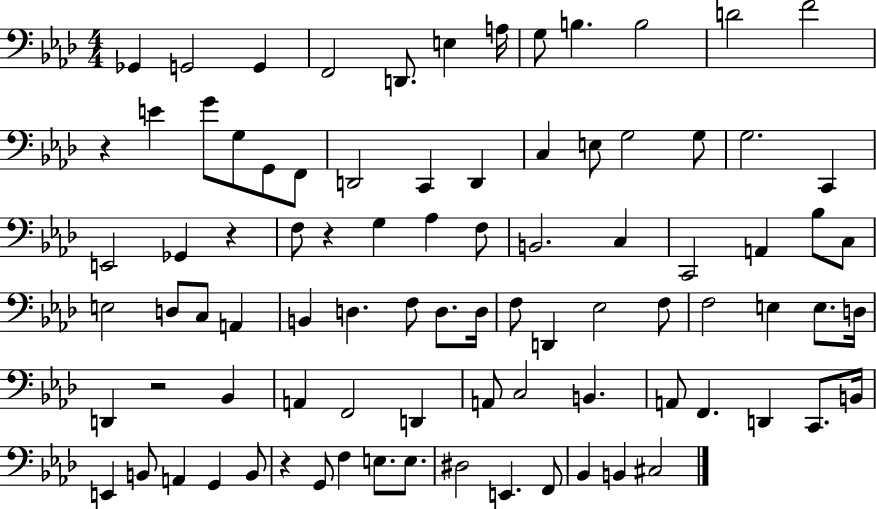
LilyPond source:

{
  \clef bass
  \numericTimeSignature
  \time 4/4
  \key aes \major
  ges,4 g,2 g,4 | f,2 d,8. e4 a16 | g8 b4. b2 | d'2 f'2 | \break r4 e'4 g'8 g8 g,8 f,8 | d,2 c,4 d,4 | c4 e8 g2 g8 | g2. c,4 | \break e,2 ges,4 r4 | f8 r4 g4 aes4 f8 | b,2. c4 | c,2 a,4 bes8 c8 | \break e2 d8 c8 a,4 | b,4 d4. f8 d8. d16 | f8 d,4 ees2 f8 | f2 e4 e8. d16 | \break d,4 r2 bes,4 | a,4 f,2 d,4 | a,8 c2 b,4. | a,8 f,4. d,4 c,8. b,16 | \break e,4 b,8 a,4 g,4 b,8 | r4 g,8 f4 e8. e8. | dis2 e,4. f,8 | bes,4 b,4 cis2 | \break \bar "|."
}